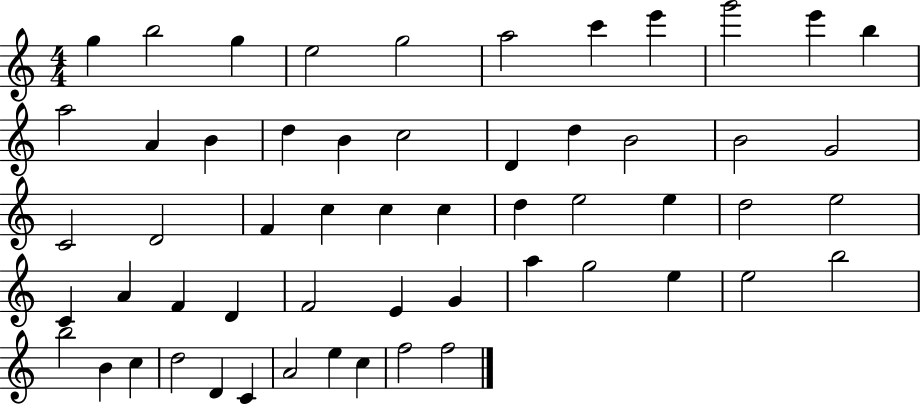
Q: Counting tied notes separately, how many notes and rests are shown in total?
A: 56